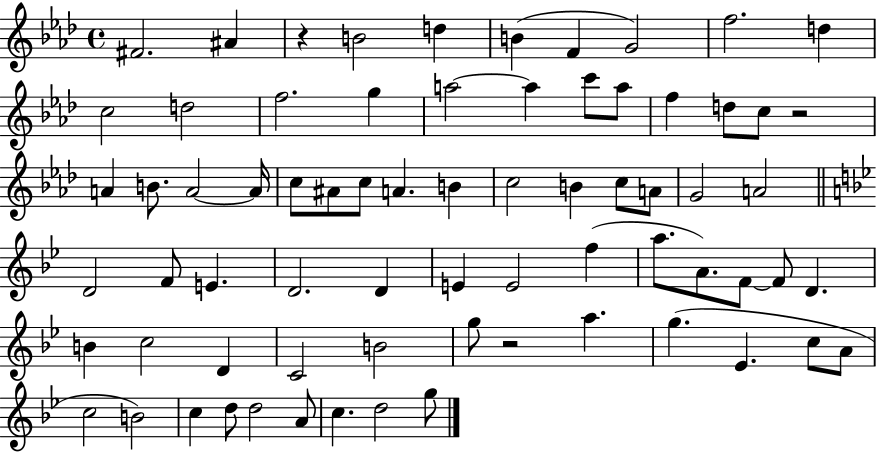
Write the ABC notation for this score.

X:1
T:
M:C
L:1/8
K:Ab
^F6 ^A2 | z2 =B4 =d2 | (=B2 F2 G4) | f6 =d2 |
c4 =d4 | f6 g2 | =a4- =a2 c' =a | f2 =d c z4 |
=A2 =B3/2 =A4- =A/2 | c ^A c =A3 =B2 | c4 =B2 c =A | G4 =A4 ||
K:Gm
D4 F =E3 | D6 D2 | =E2 =E4 (f2 | a3/2 A3/2) F- F D3 |
=B2 c4 D2 | C4 =B4 | g z4 a3 | (g3 E3 c A |
c4 =B4) | c2 d d4 A | c3 d4 g |]